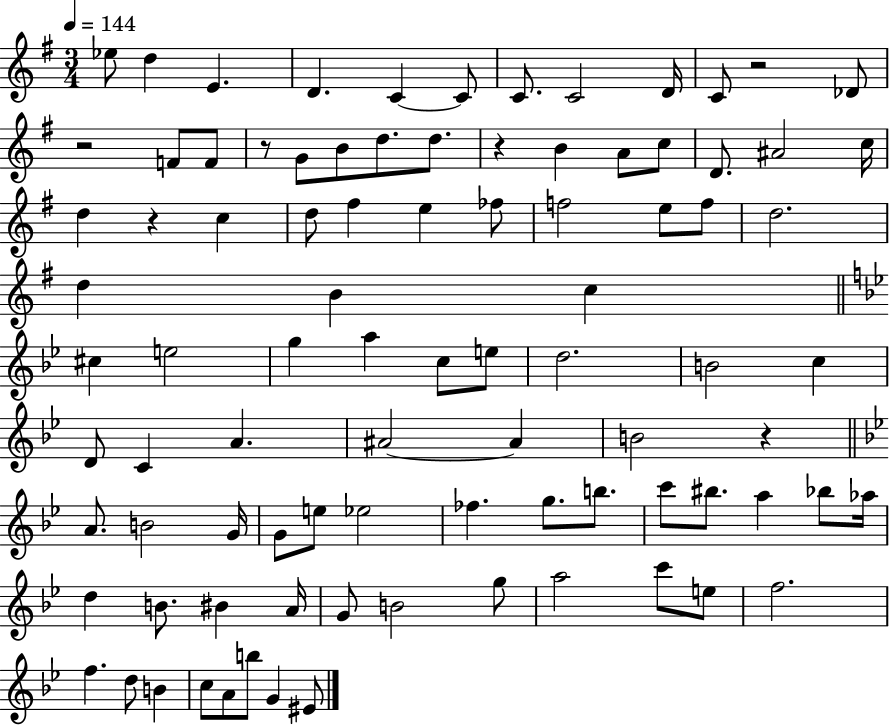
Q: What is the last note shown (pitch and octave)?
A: E#4